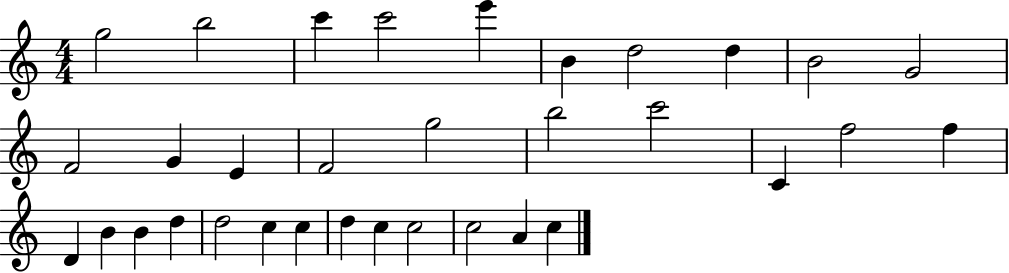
X:1
T:
M:4/4
L:1/8
K:C
g4 b4 | c'2 c'4 e'2 | B2 d4 d2 | B4 G4 |
F4 G2 E2 | F4 g4 | b4 c'4 | C2 f4 f2 |
D2 B2 B2 d2 | d4 c2 c2 | d2 c2 c4 | c4 A2 c2 |]